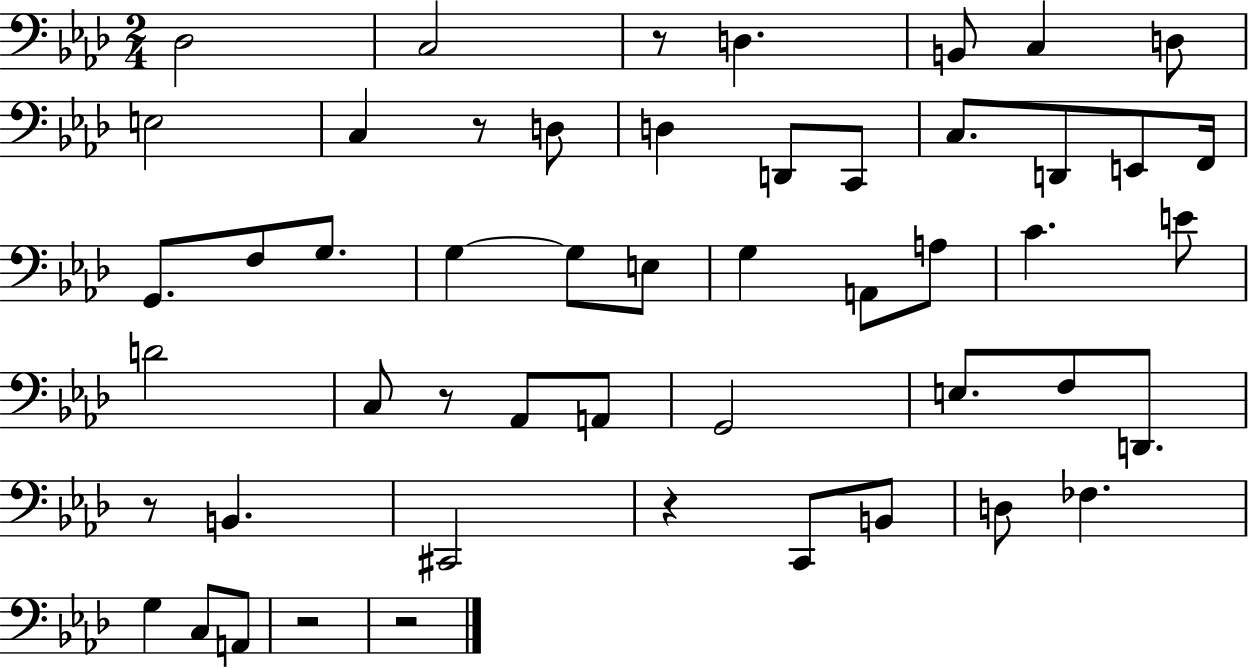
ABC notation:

X:1
T:
M:2/4
L:1/8
K:Ab clef=bass
D,4 | C,4 | z =D,3 | =B,, C,2 =D, |
=E,4 | C,2 z =D, | =D,2 =D,, C,, | C,3/2 =D,, =E,, F,,/2 |
G,,3/2 F, G,3/2 | G,2- G, =E, | G,2 =A,, =A, | C3 =E |
=D4 | C, z A,, =A,, | G,,4 | =E,3/2 F, =D,,3/2 |
z =B,,3 | ^C,,4 | z2 C,, =B,, | =D, _F,3 |
G,2 C, =A,, | z4 | z4 |]